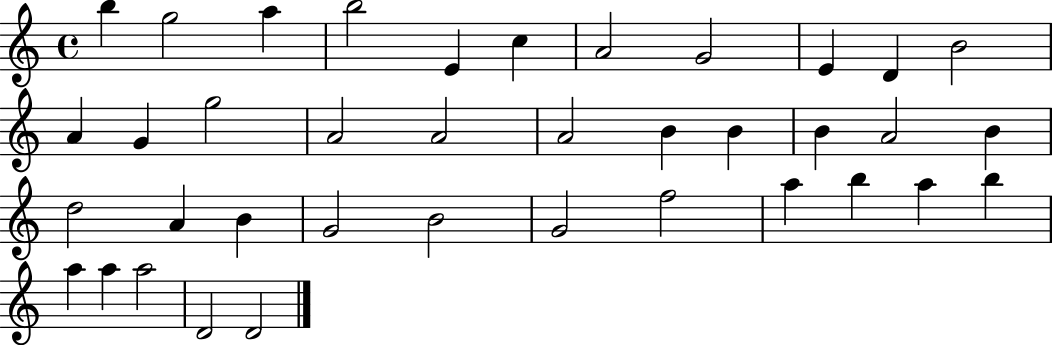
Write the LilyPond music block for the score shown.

{
  \clef treble
  \time 4/4
  \defaultTimeSignature
  \key c \major
  b''4 g''2 a''4 | b''2 e'4 c''4 | a'2 g'2 | e'4 d'4 b'2 | \break a'4 g'4 g''2 | a'2 a'2 | a'2 b'4 b'4 | b'4 a'2 b'4 | \break d''2 a'4 b'4 | g'2 b'2 | g'2 f''2 | a''4 b''4 a''4 b''4 | \break a''4 a''4 a''2 | d'2 d'2 | \bar "|."
}